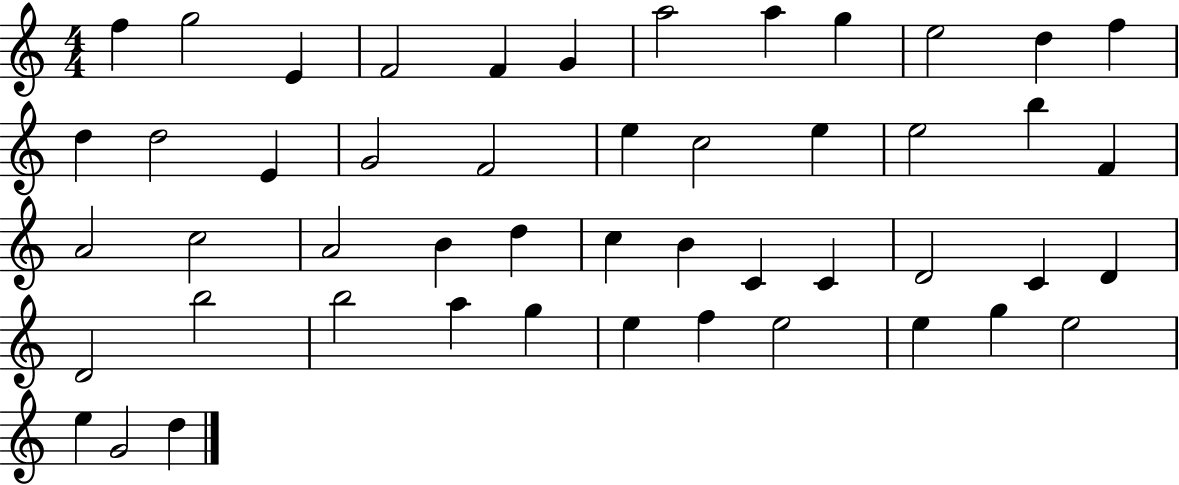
{
  \clef treble
  \numericTimeSignature
  \time 4/4
  \key c \major
  f''4 g''2 e'4 | f'2 f'4 g'4 | a''2 a''4 g''4 | e''2 d''4 f''4 | \break d''4 d''2 e'4 | g'2 f'2 | e''4 c''2 e''4 | e''2 b''4 f'4 | \break a'2 c''2 | a'2 b'4 d''4 | c''4 b'4 c'4 c'4 | d'2 c'4 d'4 | \break d'2 b''2 | b''2 a''4 g''4 | e''4 f''4 e''2 | e''4 g''4 e''2 | \break e''4 g'2 d''4 | \bar "|."
}